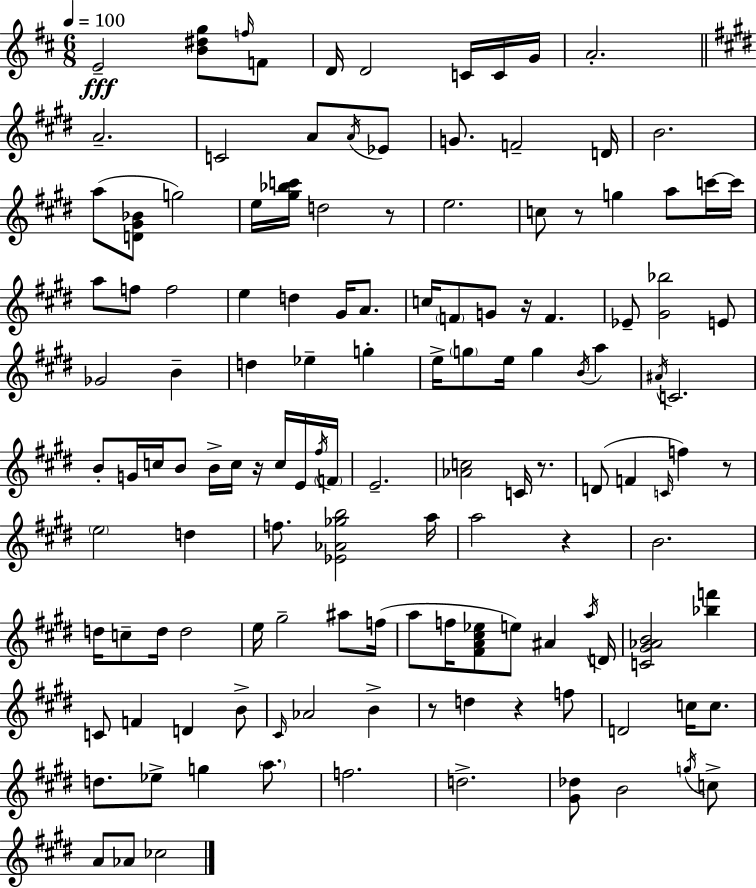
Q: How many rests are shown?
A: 9